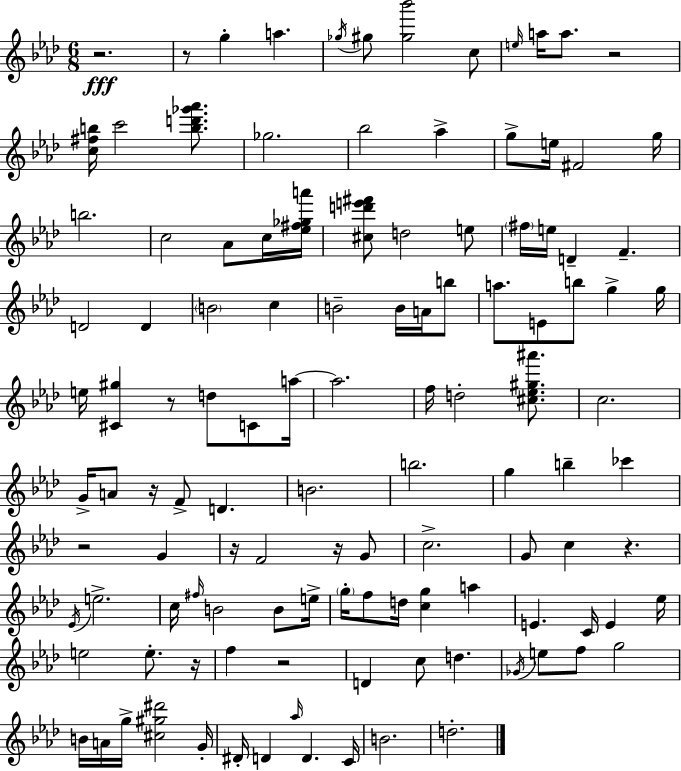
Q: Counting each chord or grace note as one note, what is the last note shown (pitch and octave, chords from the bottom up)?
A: D5